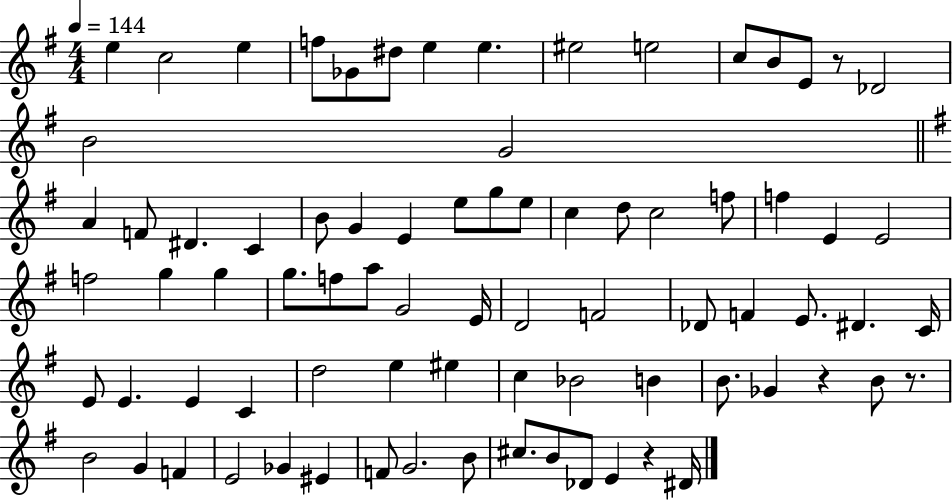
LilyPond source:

{
  \clef treble
  \numericTimeSignature
  \time 4/4
  \key g \major
  \tempo 4 = 144
  e''4 c''2 e''4 | f''8 ges'8 dis''8 e''4 e''4. | eis''2 e''2 | c''8 b'8 e'8 r8 des'2 | \break b'2 g'2 | \bar "||" \break \key g \major a'4 f'8 dis'4. c'4 | b'8 g'4 e'4 e''8 g''8 e''8 | c''4 d''8 c''2 f''8 | f''4 e'4 e'2 | \break f''2 g''4 g''4 | g''8. f''8 a''8 g'2 e'16 | d'2 f'2 | des'8 f'4 e'8. dis'4. c'16 | \break e'8 e'4. e'4 c'4 | d''2 e''4 eis''4 | c''4 bes'2 b'4 | b'8. ges'4 r4 b'8 r8. | \break b'2 g'4 f'4 | e'2 ges'4 eis'4 | f'8 g'2. b'8 | cis''8. b'8 des'8 e'4 r4 dis'16 | \break \bar "|."
}